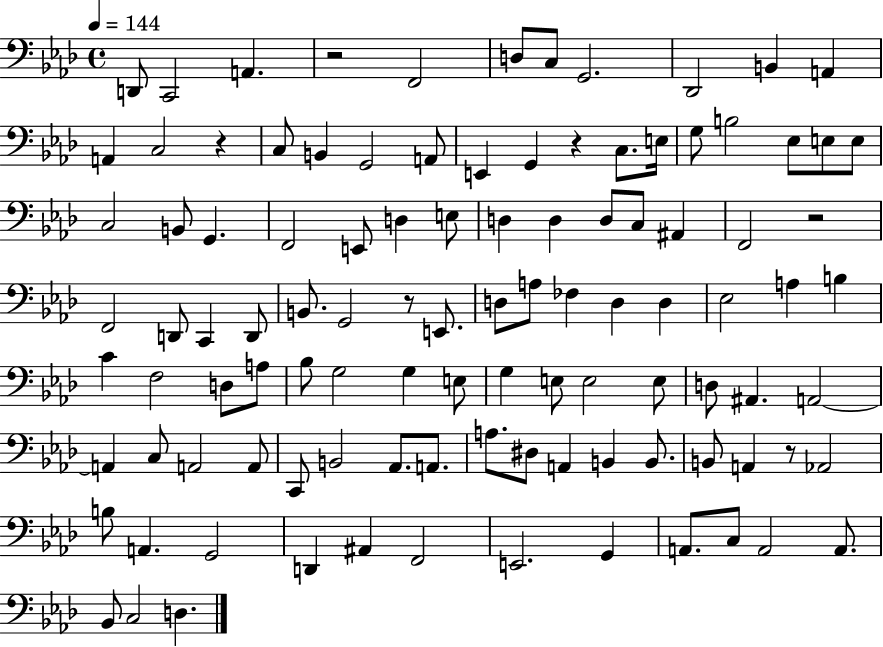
{
  \clef bass
  \time 4/4
  \defaultTimeSignature
  \key aes \major
  \tempo 4 = 144
  d,8 c,2 a,4. | r2 f,2 | d8 c8 g,2. | des,2 b,4 a,4 | \break a,4 c2 r4 | c8 b,4 g,2 a,8 | e,4 g,4 r4 c8. e16 | g8 b2 ees8 e8 e8 | \break c2 b,8 g,4. | f,2 e,8 d4 e8 | d4 d4 d8 c8 ais,4 | f,2 r2 | \break f,2 d,8 c,4 d,8 | b,8. g,2 r8 e,8. | d8 a8 fes4 d4 d4 | ees2 a4 b4 | \break c'4 f2 d8 a8 | bes8 g2 g4 e8 | g4 e8 e2 e8 | d8 ais,4. a,2~ | \break a,4 c8 a,2 a,8 | c,8 b,2 aes,8. a,8. | a8. dis8 a,4 b,4 b,8. | b,8 a,4 r8 aes,2 | \break b8 a,4. g,2 | d,4 ais,4 f,2 | e,2. g,4 | a,8. c8 a,2 a,8. | \break bes,8 c2 d4. | \bar "|."
}